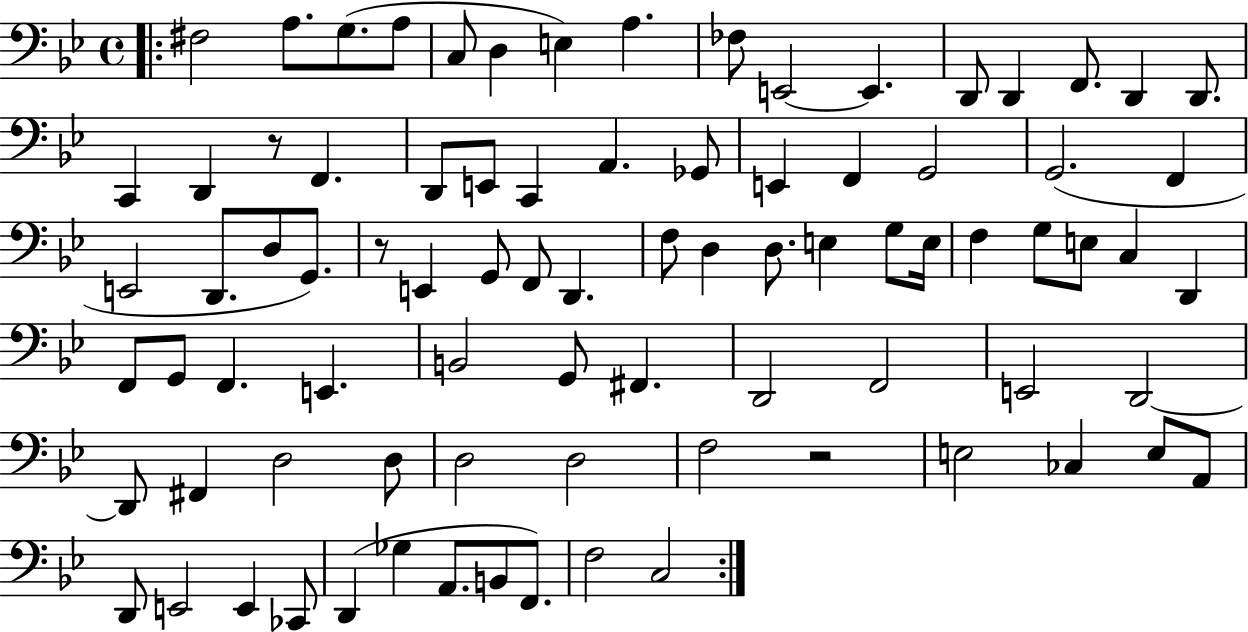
F#3/h A3/e. G3/e. A3/e C3/e D3/q E3/q A3/q. Fb3/e E2/h E2/q. D2/e D2/q F2/e. D2/q D2/e. C2/q D2/q R/e F2/q. D2/e E2/e C2/q A2/q. Gb2/e E2/q F2/q G2/h G2/h. F2/q E2/h D2/e. D3/e G2/e. R/e E2/q G2/e F2/e D2/q. F3/e D3/q D3/e. E3/q G3/e E3/s F3/q G3/e E3/e C3/q D2/q F2/e G2/e F2/q. E2/q. B2/h G2/e F#2/q. D2/h F2/h E2/h D2/h D2/e F#2/q D3/h D3/e D3/h D3/h F3/h R/h E3/h Cb3/q E3/e A2/e D2/e E2/h E2/q Cb2/e D2/q Gb3/q A2/e. B2/e F2/e. F3/h C3/h